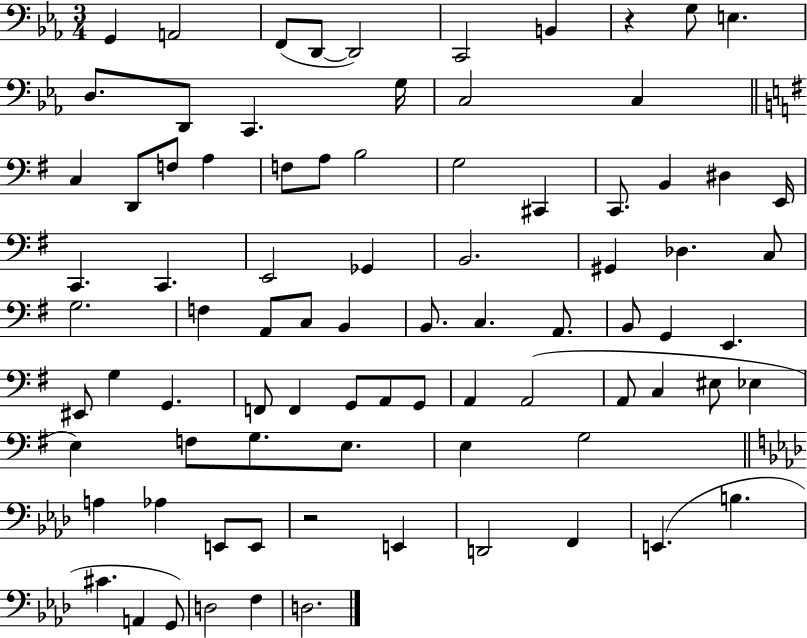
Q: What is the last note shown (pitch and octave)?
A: D3